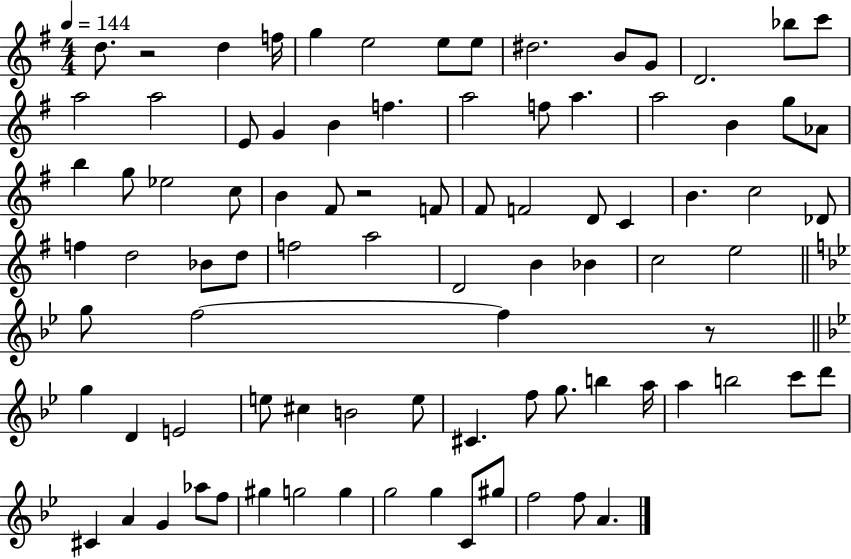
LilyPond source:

{
  \clef treble
  \numericTimeSignature
  \time 4/4
  \key g \major
  \tempo 4 = 144
  d''8. r2 d''4 f''16 | g''4 e''2 e''8 e''8 | dis''2. b'8 g'8 | d'2. bes''8 c'''8 | \break a''2 a''2 | e'8 g'4 b'4 f''4. | a''2 f''8 a''4. | a''2 b'4 g''8 aes'8 | \break b''4 g''8 ees''2 c''8 | b'4 fis'8 r2 f'8 | fis'8 f'2 d'8 c'4 | b'4. c''2 des'8 | \break f''4 d''2 bes'8 d''8 | f''2 a''2 | d'2 b'4 bes'4 | c''2 e''2 | \break \bar "||" \break \key bes \major g''8 f''2~ f''4 r8 | \bar "||" \break \key bes \major g''4 d'4 e'2 | e''8 cis''4 b'2 e''8 | cis'4. f''8 g''8. b''4 a''16 | a''4 b''2 c'''8 d'''8 | \break cis'4 a'4 g'4 aes''8 f''8 | gis''4 g''2 g''4 | g''2 g''4 c'8 gis''8 | f''2 f''8 a'4. | \break \bar "|."
}